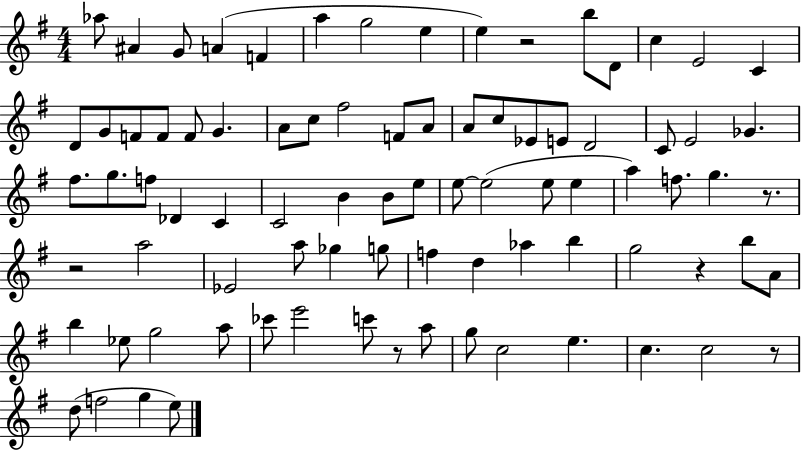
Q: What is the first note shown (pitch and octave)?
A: Ab5